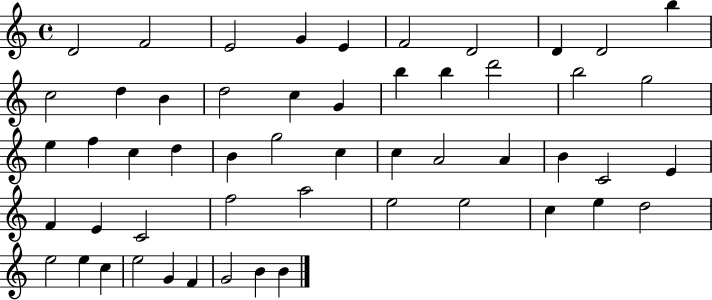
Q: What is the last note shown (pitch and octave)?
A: B4